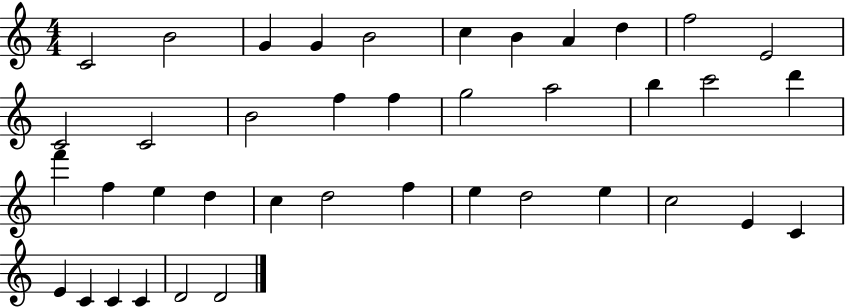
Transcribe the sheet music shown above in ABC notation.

X:1
T:
M:4/4
L:1/8
K:C
C4 B4 | G2 G2 B4 | c2 B2 A2 d2 | f4 E4 |
C4 C4 | B4 f2 f2 | g4 a4 | b2 c'4 d'2 |
f'2 f2 e2 d2 | c2 d4 f2 | e2 d4 e2 | c4 E2 C2 |
E2 C2 C2 C2 | D4 D4 |]